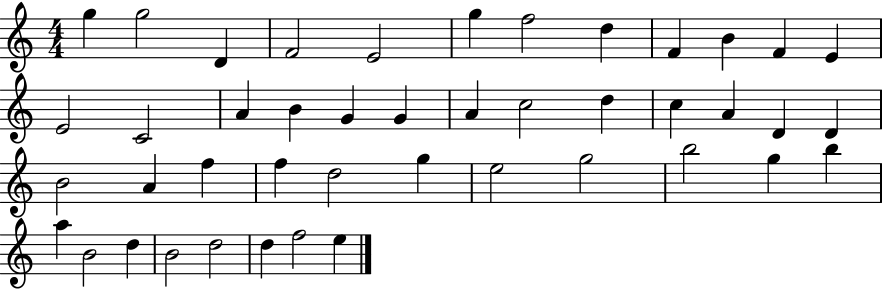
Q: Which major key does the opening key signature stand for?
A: C major